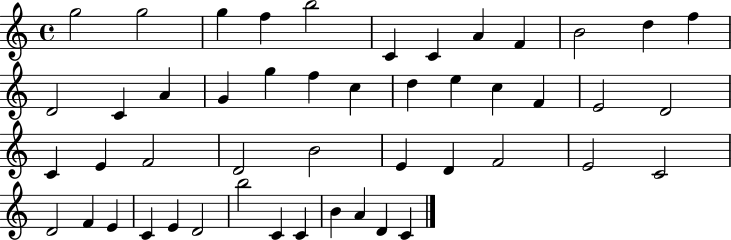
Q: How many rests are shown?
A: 0